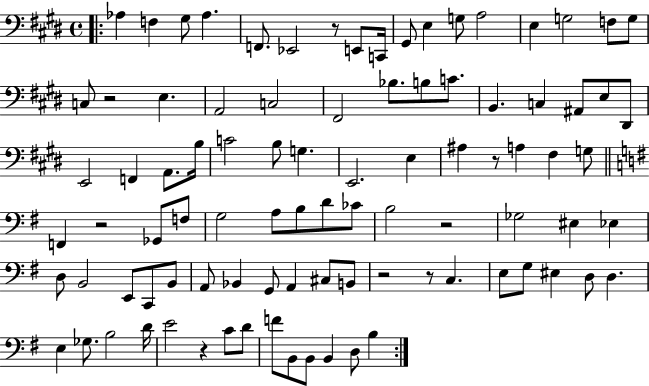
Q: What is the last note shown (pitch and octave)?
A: B3